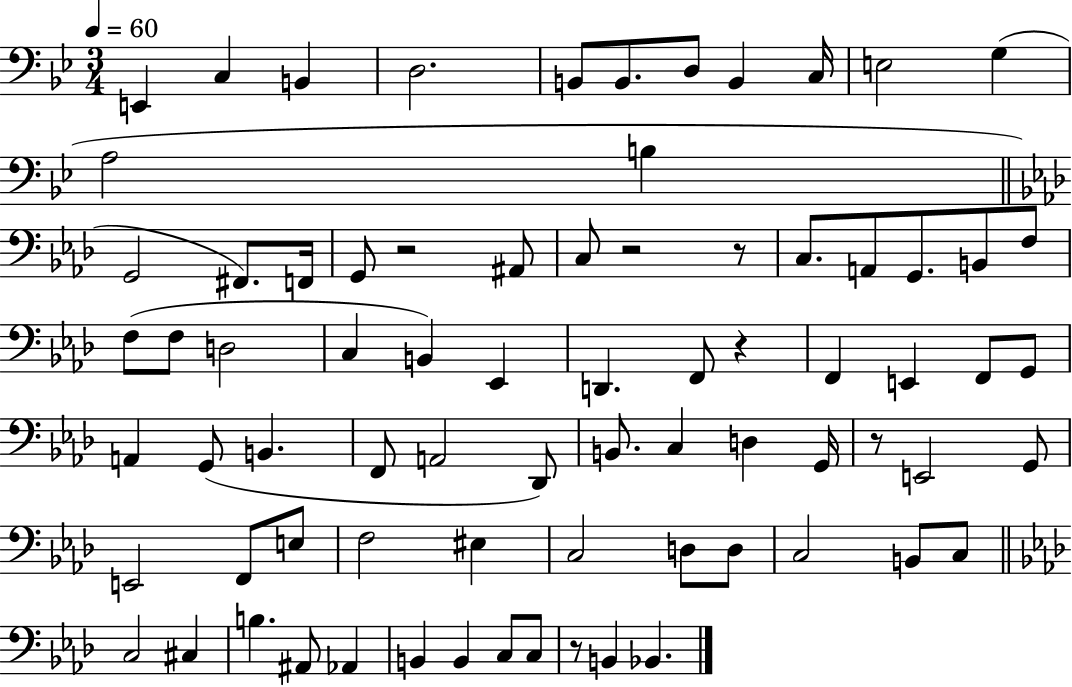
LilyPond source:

{
  \clef bass
  \numericTimeSignature
  \time 3/4
  \key bes \major
  \tempo 4 = 60
  e,4 c4 b,4 | d2. | b,8 b,8. d8 b,4 c16 | e2 g4( | \break a2 b4 | \bar "||" \break \key aes \major g,2 fis,8.) f,16 | g,8 r2 ais,8 | c8 r2 r8 | c8. a,8 g,8. b,8 f8 | \break f8( f8 d2 | c4 b,4) ees,4 | d,4. f,8 r4 | f,4 e,4 f,8 g,8 | \break a,4 g,8( b,4. | f,8 a,2 des,8) | b,8. c4 d4 g,16 | r8 e,2 g,8 | \break e,2 f,8 e8 | f2 eis4 | c2 d8 d8 | c2 b,8 c8 | \break \bar "||" \break \key aes \major c2 cis4 | b4. ais,8 aes,4 | b,4 b,4 c8 c8 | r8 b,4 bes,4. | \break \bar "|."
}